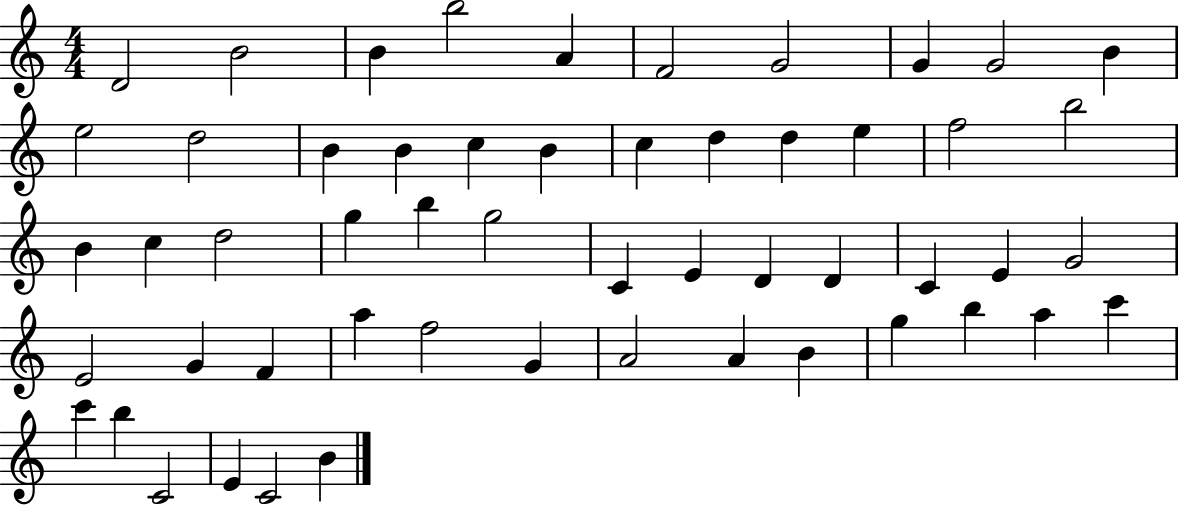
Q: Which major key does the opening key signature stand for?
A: C major